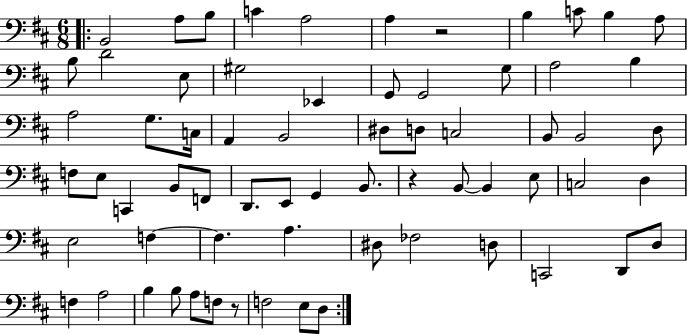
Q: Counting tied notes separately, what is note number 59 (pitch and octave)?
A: B3